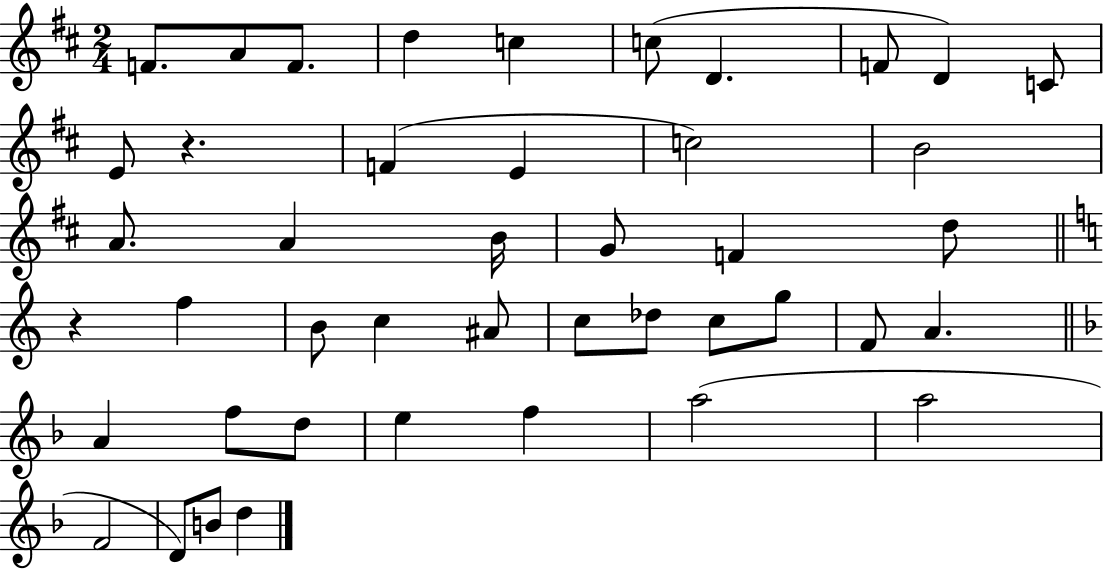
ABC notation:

X:1
T:
M:2/4
L:1/8
K:D
=F3/2 A =F3/2 | d2 =c2 | (=c D3 | =F D2) =C |
E z3 | (=F2 E2 | =c4) | B4 |
A3/2 A2 B/2 | G =F2 d ||
K:C
z2 f2 | B c2 ^A | c _d c g | F A3 ||
K:F
A2 f d | e2 f2 | (a4 | a4 |
F4 | D) =B d2 |]